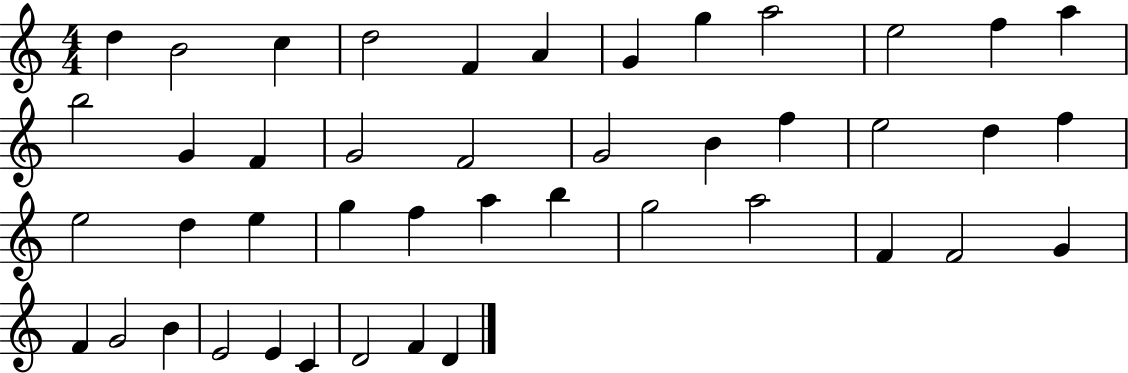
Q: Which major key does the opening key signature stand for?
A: C major